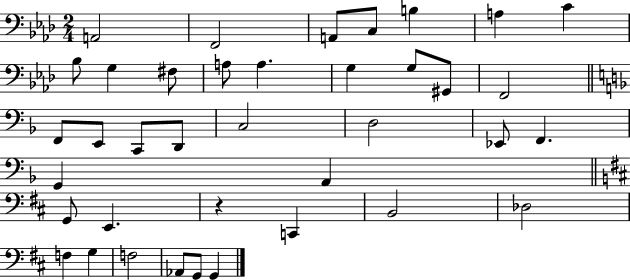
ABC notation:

X:1
T:
M:2/4
L:1/8
K:Ab clef=bass
=A,,4 | F,,4 | =A,, C, =B,2 | =A,2 C2 |
B, G,2 ^F, | =A, =A,3 | G,2 G, ^G,, | F,,4 ||
K:F clef=bass
F,, E,, C,, D,, | C,4 | D,4 | _E,, F,,3 |
G,,2 A,,2 ||
K:D clef=bass
G,, E,,3 | z2 =C,,2 | B,,4 | _D,4 |
=F,2 G,2 | =F,4 | _A,, G,, G,,2 |]